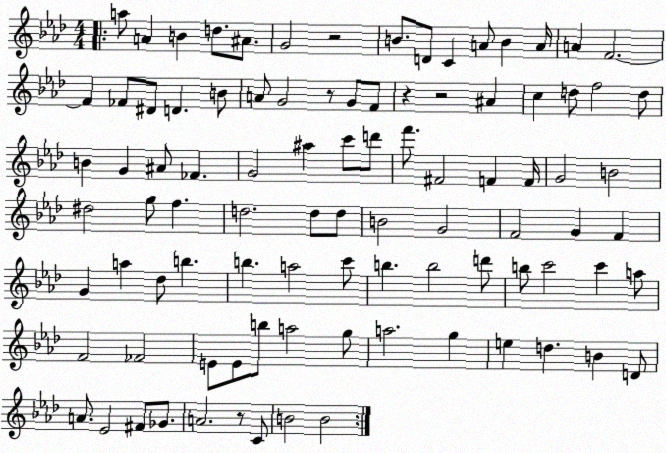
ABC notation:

X:1
T:
M:4/4
L:1/8
K:Ab
|: =a =A2 =B2 =d3/2 ^A3/2 | G4 z4 | =B3/2 =D C2 =A =B2 =A/2 | =A2 F6- |
F2 _F ^D =D3 =B | =A G4 z G F | z2 z4 ^A2 | c2 =d f4 =d |
=B2 G2 ^A _F3 | G4 ^a2 c' =d' | f'3/2 ^F4 =F2 =F/2 | G4 =B4 |
^d4 g f3 | =d6 =d =d | =B4 G4 | F4 G2 F2 |
G2 =a2 d =b3 | =b3 =a4 c' | =b3 =b4 =d' | =b c'4 c'2 =a |
F4 _F4 | =E =E =b =a4 g | =a6 g2 | =e2 =d3 =B2 =D |
=A3/2 E4 ^F _G3/2 | =A6 z C | =B4 =B4 :|